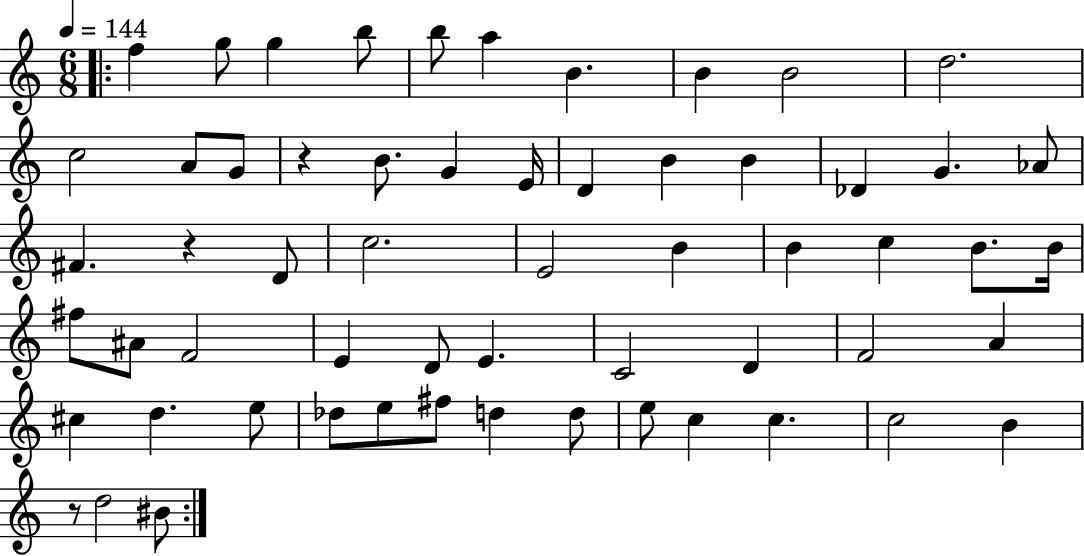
X:1
T:
M:6/8
L:1/8
Q:1/4=144
K:C
|: f2 g g2 b | b a2 B3 | B2 B4 | d6 |
c4 A G | z2 B3/2 G2 E/2 | D2 B2 B2 | _D2 G3 _A |
^F3 z2 D | c6 | E4 B2 | B2 c2 B3/2 B/2 |
^f ^A =F4 | E2 D E3 | C4 D2 | F4 A2 |
^c2 d3 e | _d e ^f =d2 =d | e c2 c3 | c4 B2 |
z d4 ^B :|